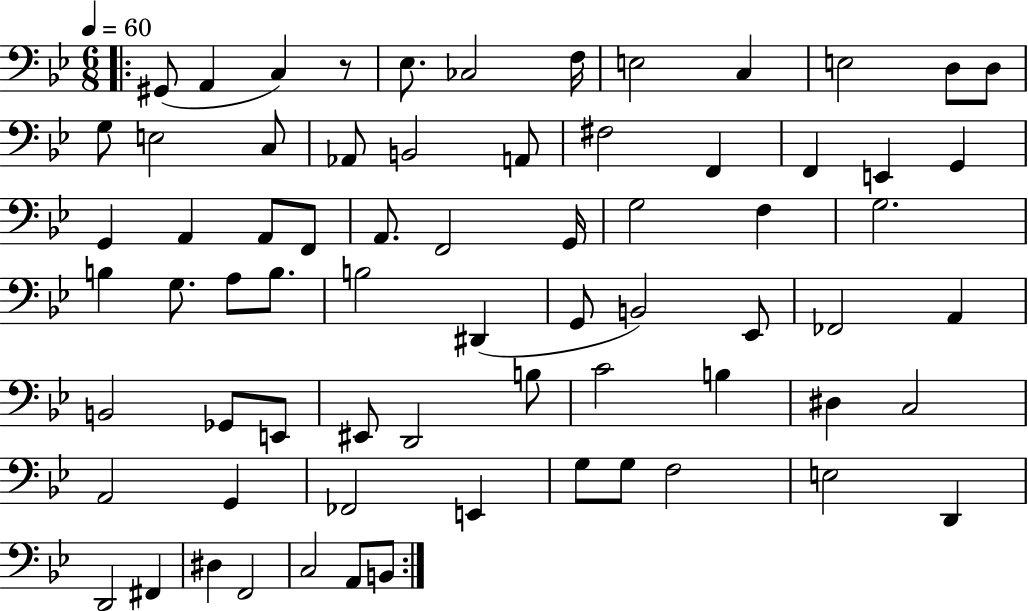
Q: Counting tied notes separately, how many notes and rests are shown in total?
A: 70